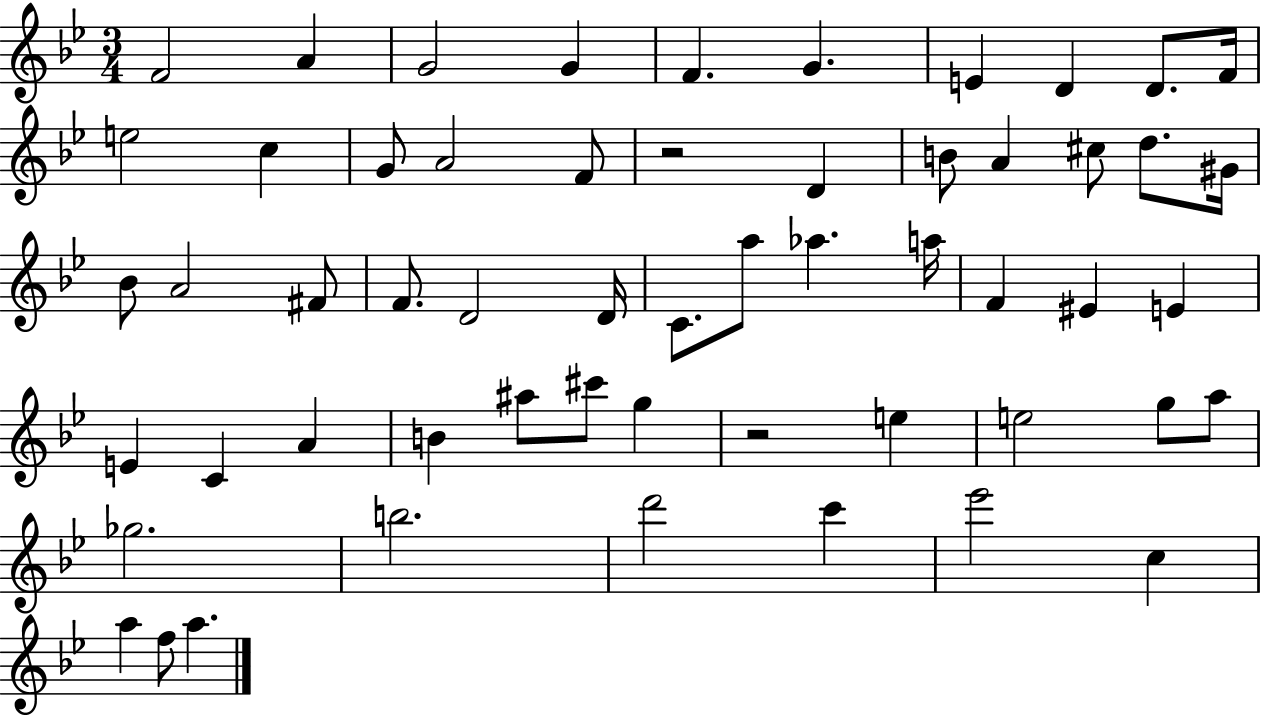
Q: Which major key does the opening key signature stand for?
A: Bb major